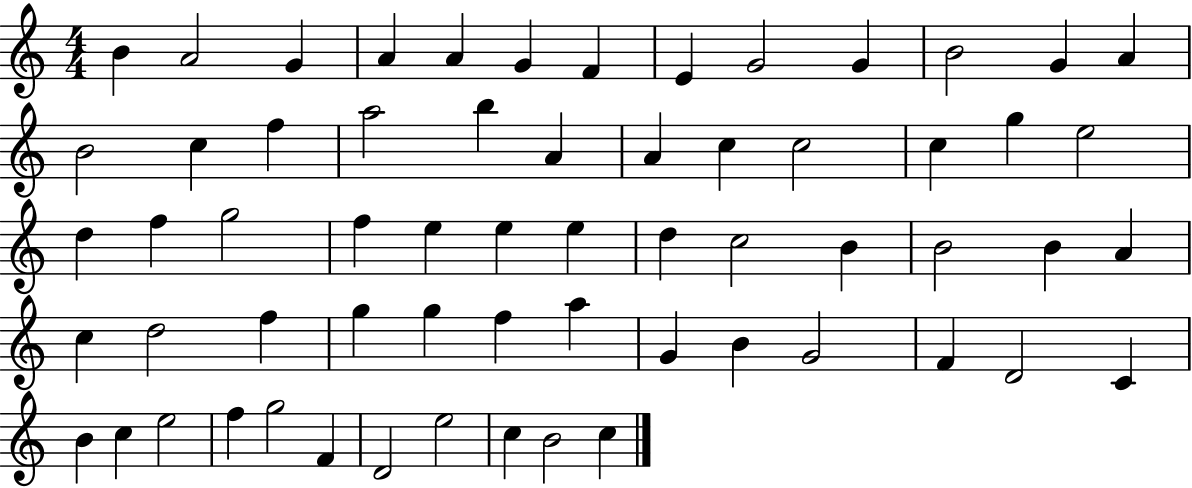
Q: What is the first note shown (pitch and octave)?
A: B4